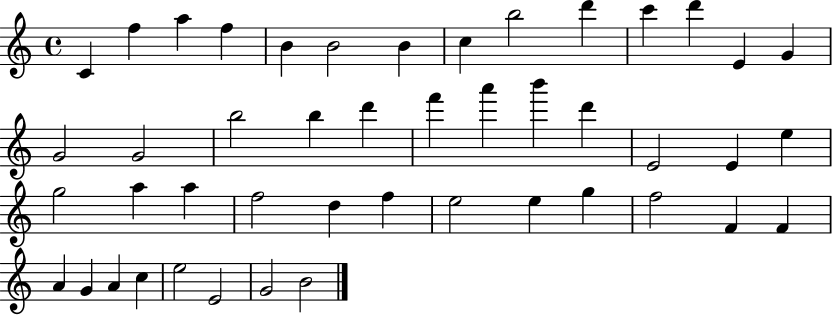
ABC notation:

X:1
T:
M:C
L:1/8
K:C
C2 f2 a2 f2 | B2 B4 B2 | c2 b4 d'2 | c'2 d'2 E2 G2 |
G4 G4 | b4 b2 d'2 | f'2 a'2 b'2 d'2 | E4 E2 e2 |
g4 a2 a2 | f4 d2 f2 | e4 e2 g2 | f4 F2 F2 |
A2 G2 A2 c2 | e4 E4 | G4 B4 |]